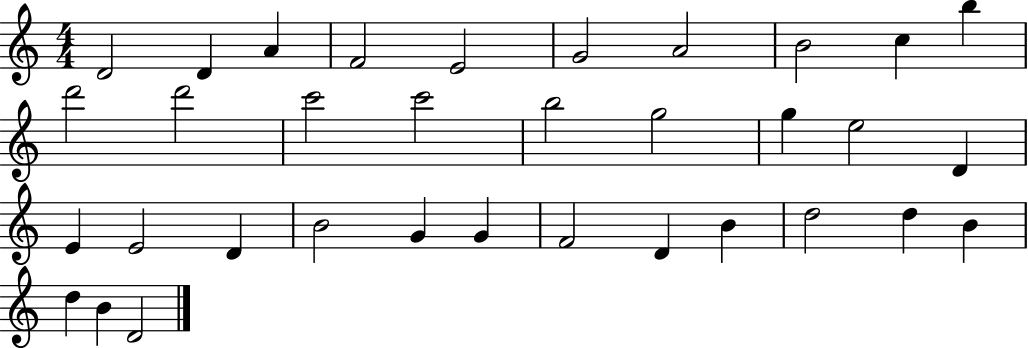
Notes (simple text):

D4/h D4/q A4/q F4/h E4/h G4/h A4/h B4/h C5/q B5/q D6/h D6/h C6/h C6/h B5/h G5/h G5/q E5/h D4/q E4/q E4/h D4/q B4/h G4/q G4/q F4/h D4/q B4/q D5/h D5/q B4/q D5/q B4/q D4/h